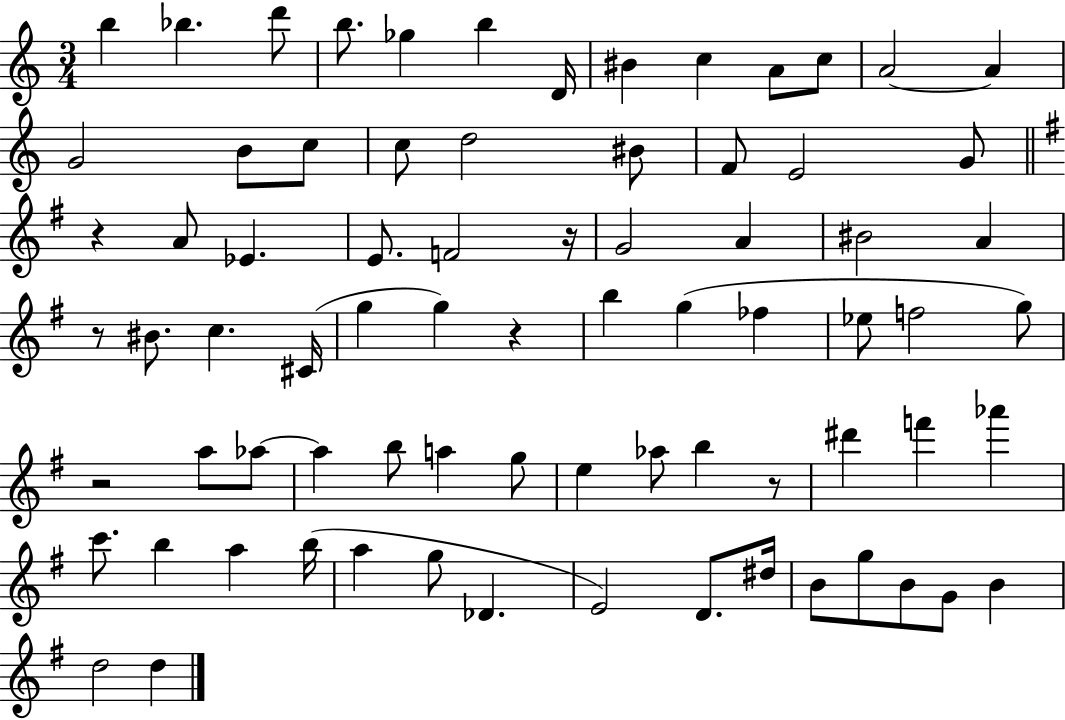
X:1
T:
M:3/4
L:1/8
K:C
b2 _b3 d' | b3/2 _g2 b2 D/2 | ^B2 c2 A c | A4- A2 |
G4 B c | c d4 ^B | F E4 G ||
K:G
z2 A _E3 | E3/2 =F4 z/2 | G4 A2 | ^B4 A2 |
z ^B3/2 c3 (^C/2 | g2 g2) z2 | b2 (g2 _f2 | _e =f4 g) |
z4 a _a- | _a2 b =a2 g | e2 _a b2 z | ^d'2 =f'2 _a'2 |
c'3/2 b2 a2 (b/2 | a2 g _D3 | E4) D3/2 ^d/2 | B g B G B2 |
d4 d2 |]